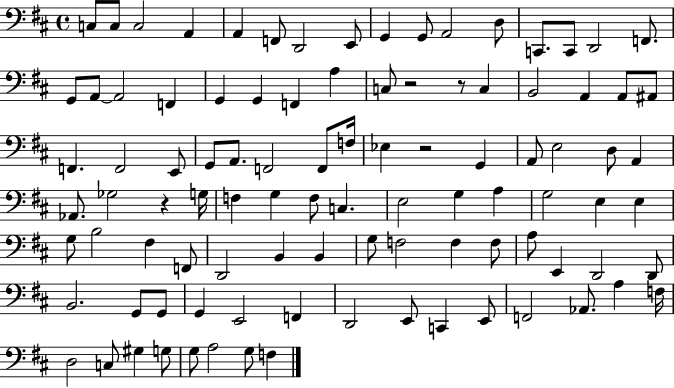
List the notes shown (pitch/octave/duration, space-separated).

C3/e C3/e C3/h A2/q A2/q F2/e D2/h E2/e G2/q G2/e A2/h D3/e C2/e. C2/e D2/h F2/e. G2/e A2/e A2/h F2/q G2/q G2/q F2/q A3/q C3/e R/h R/e C3/q B2/h A2/q A2/e A#2/e F2/q. F2/h E2/e G2/e A2/e. F2/h F2/e F3/s Eb3/q R/h G2/q A2/e E3/h D3/e A2/q Ab2/e. Gb3/h R/q G3/s F3/q G3/q F3/e C3/q. E3/h G3/q A3/q G3/h E3/q E3/q G3/e B3/h F#3/q F2/e D2/h B2/q B2/q G3/e F3/h F3/q F3/e A3/e E2/q D2/h D2/e B2/h. G2/e G2/e G2/q E2/h F2/q D2/h E2/e C2/q E2/e F2/h Ab2/e. A3/q F3/s D3/h C3/e G#3/q G3/e G3/e A3/h G3/e F3/q